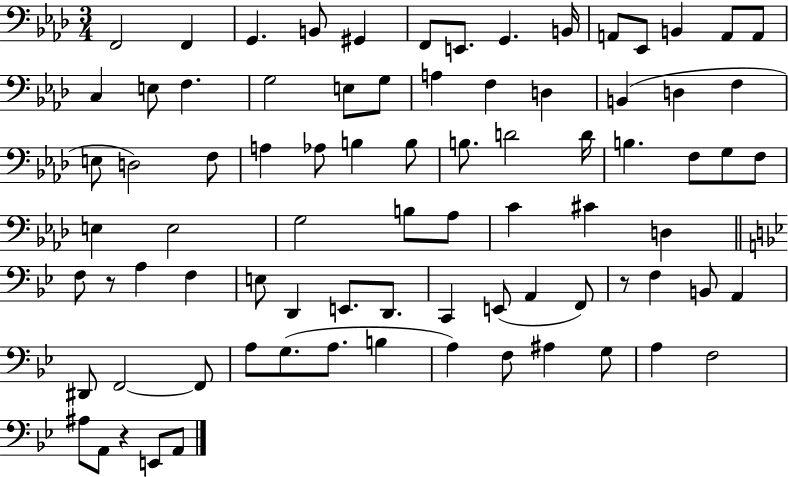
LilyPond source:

{
  \clef bass
  \numericTimeSignature
  \time 3/4
  \key aes \major
  f,2 f,4 | g,4. b,8 gis,4 | f,8 e,8. g,4. b,16 | a,8 ees,8 b,4 a,8 a,8 | \break c4 e8 f4. | g2 e8 g8 | a4 f4 d4 | b,4( d4 f4 | \break e8 d2) f8 | a4 aes8 b4 b8 | b8. d'2 d'16 | b4. f8 g8 f8 | \break e4 e2 | g2 b8 aes8 | c'4 cis'4 d4 | \bar "||" \break \key bes \major f8 r8 a4 f4 | e8 d,4 e,8. d,8. | c,4 e,8( a,4 f,8) | r8 f4 b,8 a,4 | \break dis,8 f,2~ f,8 | a8 g8.( a8. b4 | a4) f8 ais4 g8 | a4 f2 | \break ais8 a,8 r4 e,8 a,8 | \bar "|."
}